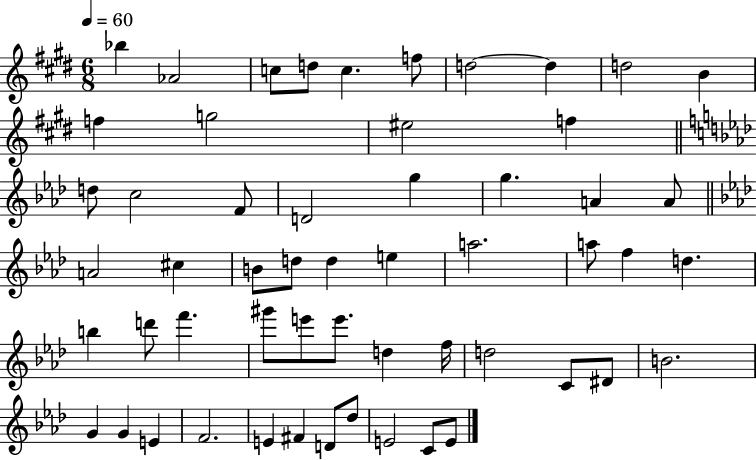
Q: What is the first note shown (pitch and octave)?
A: Bb5